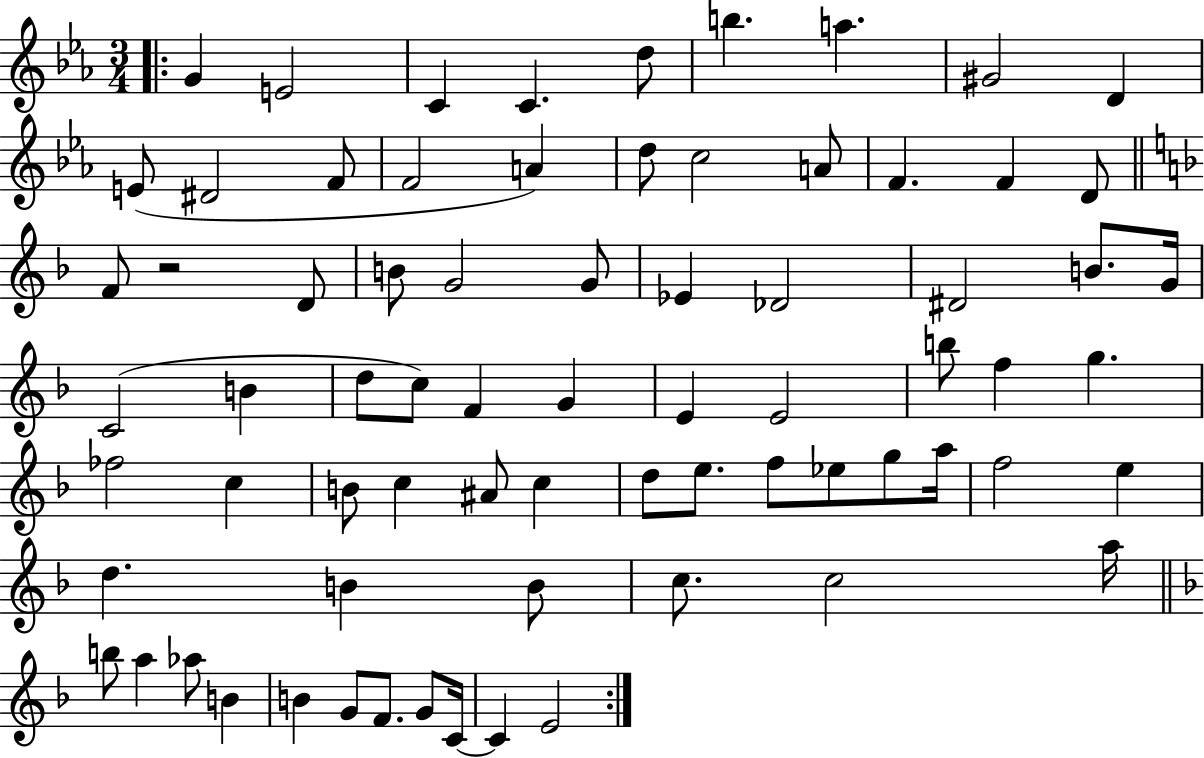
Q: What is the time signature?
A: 3/4